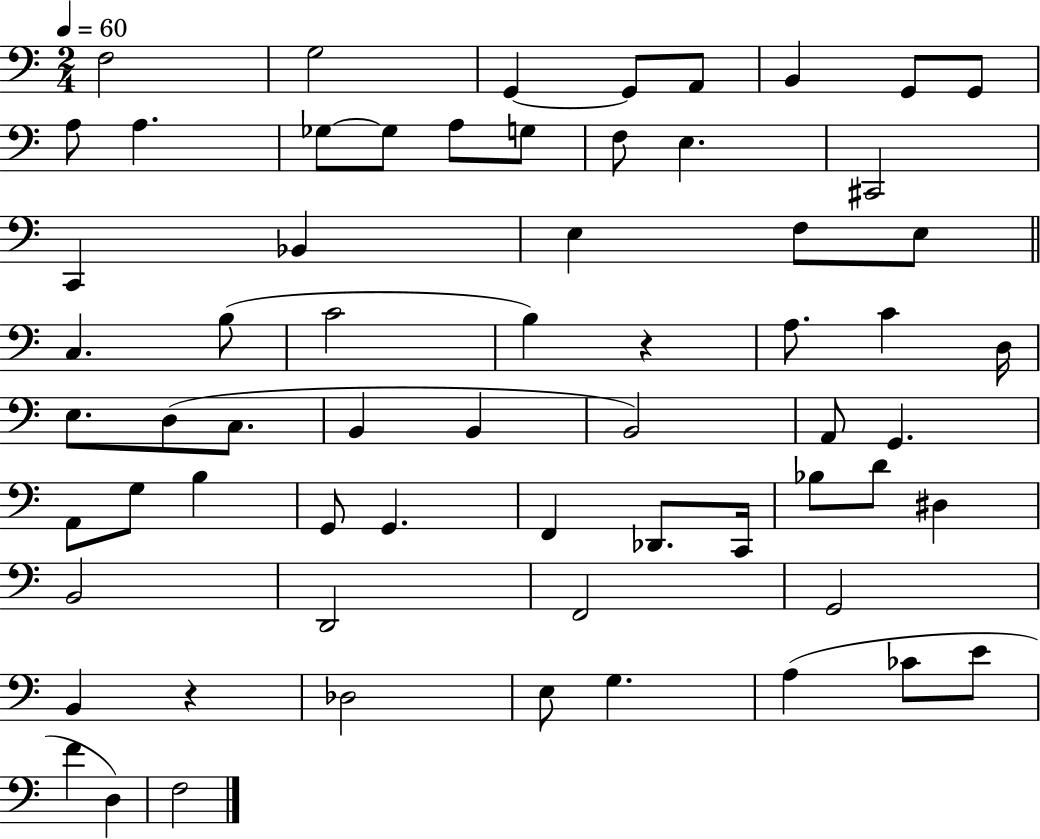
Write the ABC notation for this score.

X:1
T:
M:2/4
L:1/8
Q:1/4=60
K:C clef=bass
F,4 | G,4 | G,,2- G,, A,, | B,,2 G,, G,, |
A, A,3 | _G,- _G, A, =G, | F, E,3 | ^C,,4 |
C,,2 _B,,2 | E,2 F, E, ||
K:C clef=bass
C,3 (B, | C4 | B,2) z2 | A,3/2 C2 D,/2 |
E,3/2 (D, C,3/2 | B,,2 B,,2 | B,,4) | A,, G,,3 |
A,, G, B,2 | G,, G,,3 | F,,2 _D,,3/2 C,,/2 | _B, D ^D,2 |
B,,4 | D,,4 | F,,4 | G,,4 |
B,,2 z2 | _D,4 | E, G,3 | (A,2 _C E |
F2 D,2) | F,4 |]